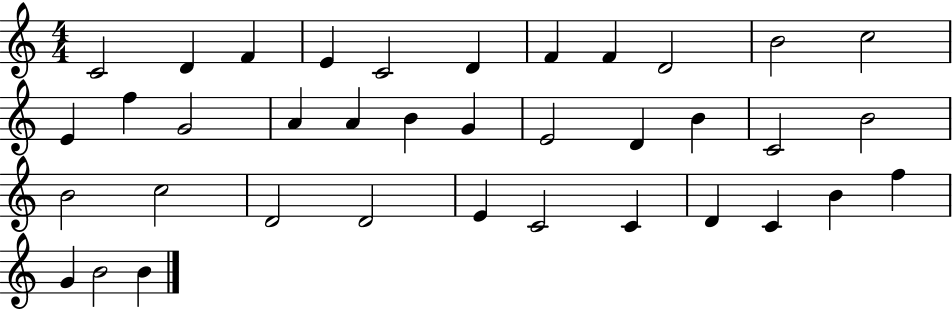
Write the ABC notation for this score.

X:1
T:
M:4/4
L:1/8
K:C
C4 D2 F2 | E2 C4 D2 | F2 F2 D4 | B4 c4 |
E2 f2 G4 | A2 A2 B2 G2 | E4 D2 B2 | C4 B4 |
B4 c4 | D4 D4 | E2 C4 C2 | D2 C2 B2 f2 |
G2 B4 B2 |]